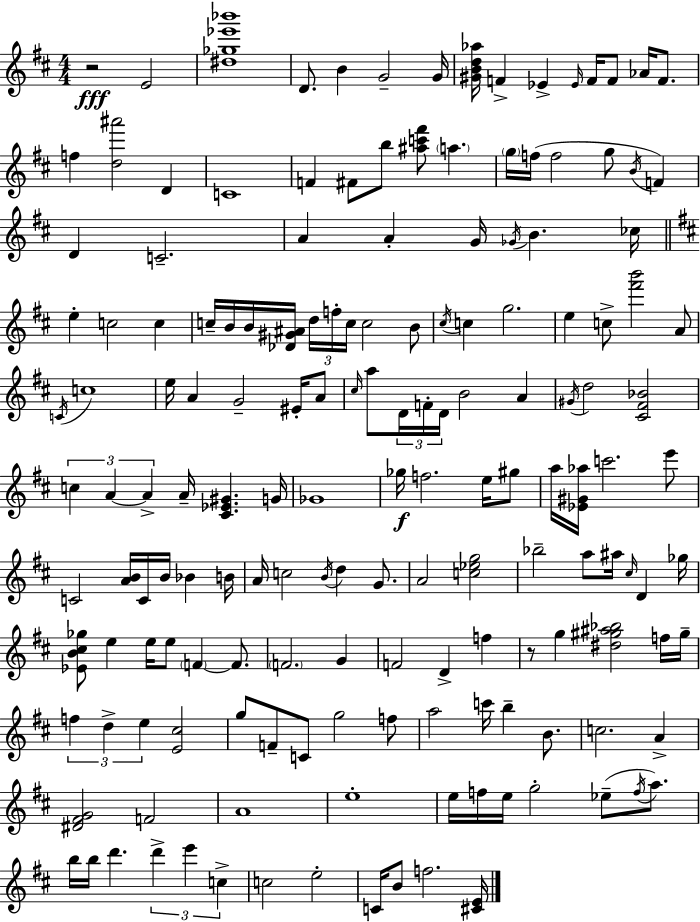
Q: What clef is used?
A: treble